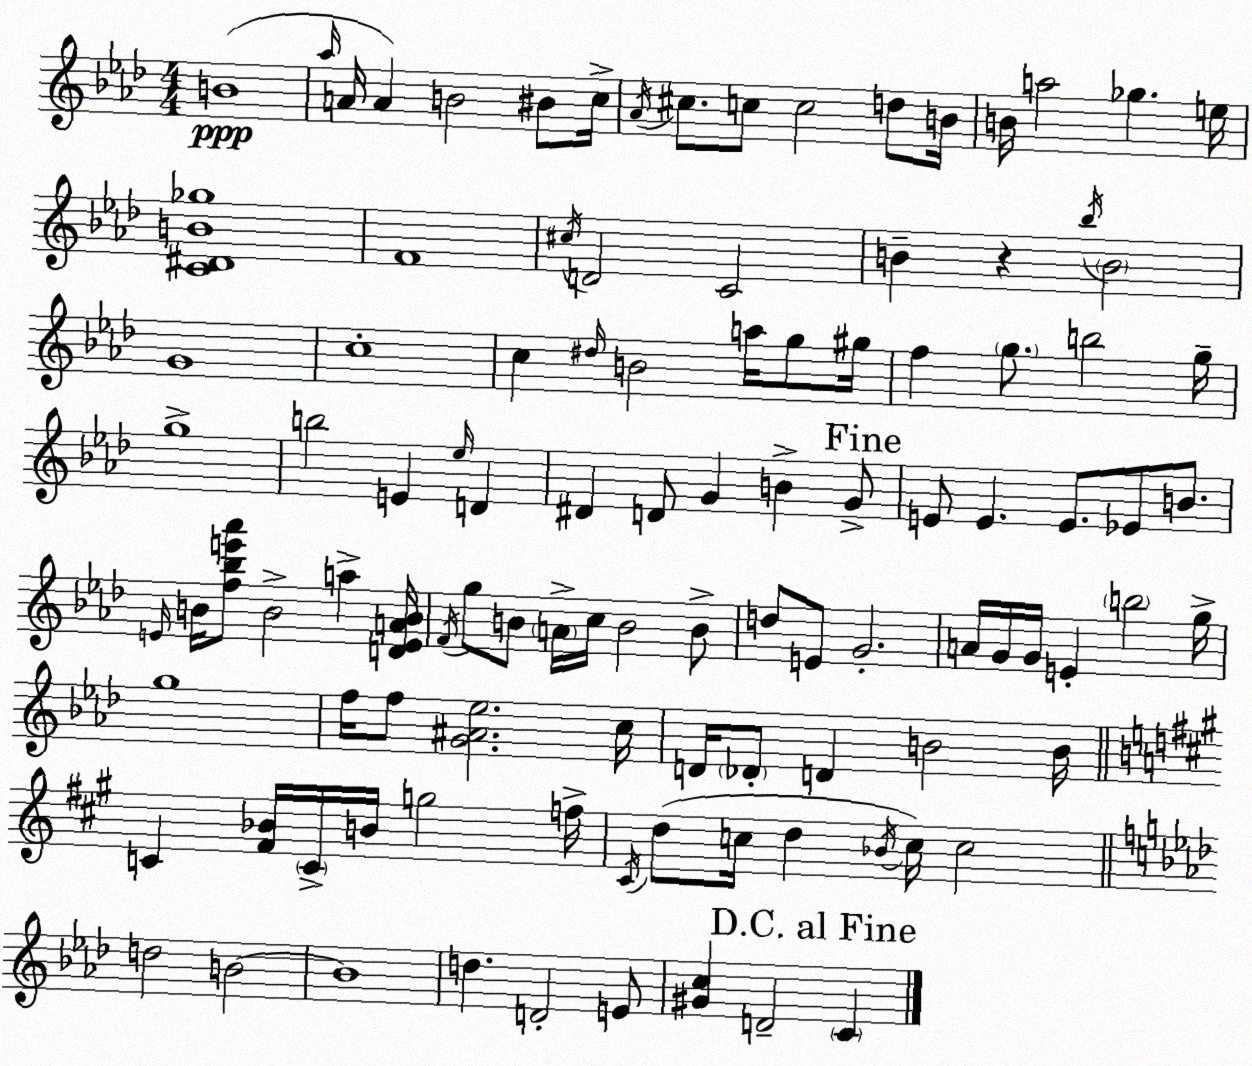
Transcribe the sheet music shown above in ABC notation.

X:1
T:
M:4/4
L:1/8
K:Fm
(!ppp!=B8 | {a/2} =A/2 =A2) =B4 ^B !accent!c/2 | {/A/2} ^c3/2 =c =c4 =d =B/2 | =B/2 =a4 _g3 =e/2 |
[C^D=B_g]8 | F8 | {/^c/2} =D4 =C4 | !tenuto!=B2 z2 {/_b/2} =B4 |
G8 | .c8 | c2 {^d/2} =B4 =a/2 g ^g/2 | f2 g3/2 =b4 !tenuto!g/2 |
!accent!g8 | =b4 =E2 {_e/2} =D2 | ^D2 =D G2 !accent!=B2 !accent!G "^Fine"| =E =E3 =E3/2 _E =B3/2 |
{=E/2} =B/2 [f_b=e'a'] !accent!=B4 !accent!=a2 [=D=E=A=B]/2 | {/F/2} g =B !accent!=A/2 c/2 =B4 !accent!=B | =d =E .G6 | =A/2 G/2 G/2 .=E2 =b4 !accent!g/2 |
g8 | f/2 f [G^Ae]6 c/2 | =D/2 ._D =D2 =B4 =B/2 ||
K:A
=C2 [F_B]/2 !accent!=C/2 =B/2 =g4 !accent!=f/2 | {/C/2} (d =c/2 d2 {/_B/2} =c/2) =c4 ||
K:Fm
=d4 =B4- | =B8 | =d3 .=D4 =E | [^Gc]2 !tenuto!=D4 C2 "^D.C. al Fine"|]